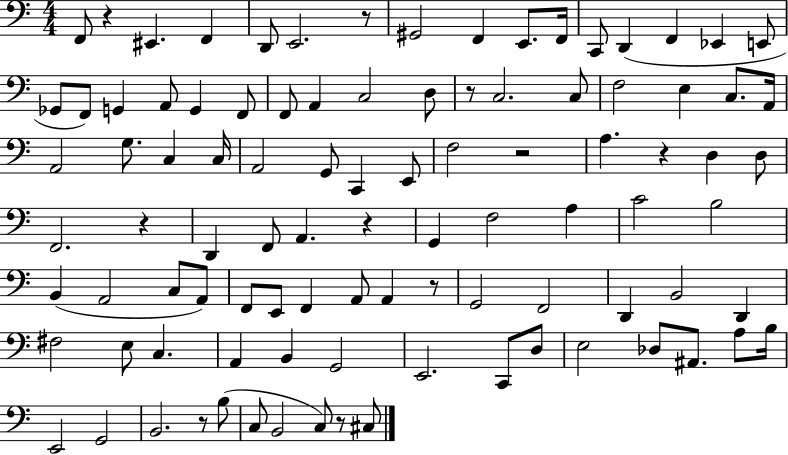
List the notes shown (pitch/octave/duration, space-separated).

F2/e R/q E#2/q. F2/q D2/e E2/h. R/e G#2/h F2/q E2/e. F2/s C2/e D2/q F2/q Eb2/q E2/e Gb2/e F2/e G2/q A2/e G2/q F2/e F2/e A2/q C3/h D3/e R/e C3/h. C3/e F3/h E3/q C3/e. A2/s A2/h G3/e. C3/q C3/s A2/h G2/e C2/q E2/e F3/h R/h A3/q. R/q D3/q D3/e F2/h. R/q D2/q F2/e A2/q. R/q G2/q F3/h A3/q C4/h B3/h B2/q A2/h C3/e A2/e F2/e E2/e F2/q A2/e A2/q R/e G2/h F2/h D2/q B2/h D2/q F#3/h E3/e C3/q. A2/q B2/q G2/h E2/h. C2/e D3/e E3/h Db3/e A#2/e. A3/e B3/s E2/h G2/h B2/h. R/e B3/e C3/e B2/h C3/e R/e C#3/e